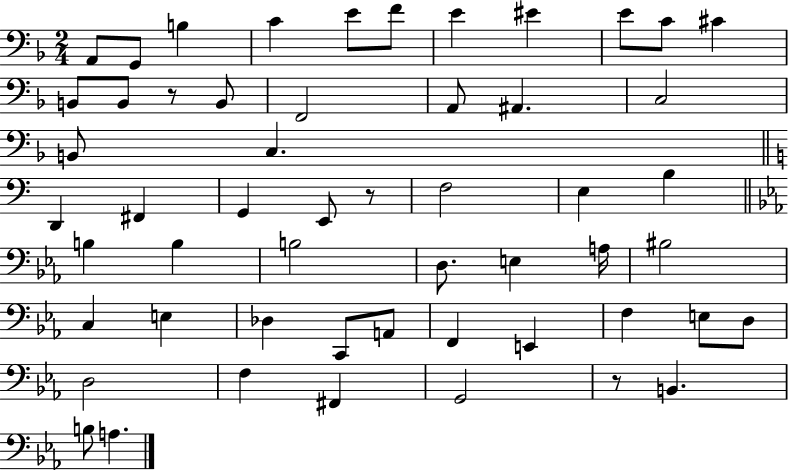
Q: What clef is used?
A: bass